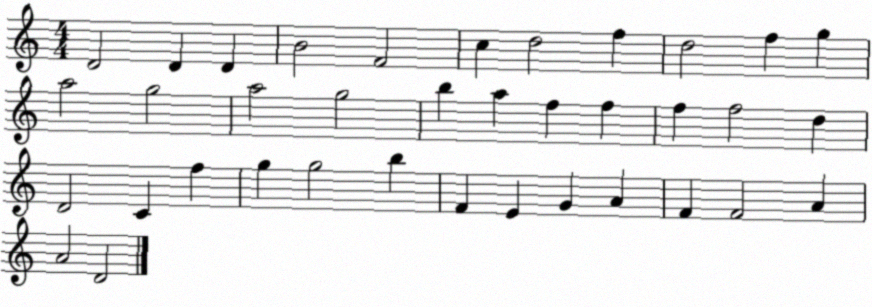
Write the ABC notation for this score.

X:1
T:
M:4/4
L:1/8
K:C
D4 D2 D2 | B4 F4 | c2 d4 f2 | d4 f2 g2 |
a4 g4 | a4 g4 | b2 a2 f2 f2 | f2 f4 d2 |
D4 C2 f2 | g2 g4 b2 | F2 E2 G2 A2 | F2 F4 A2 |
A4 D4 |]